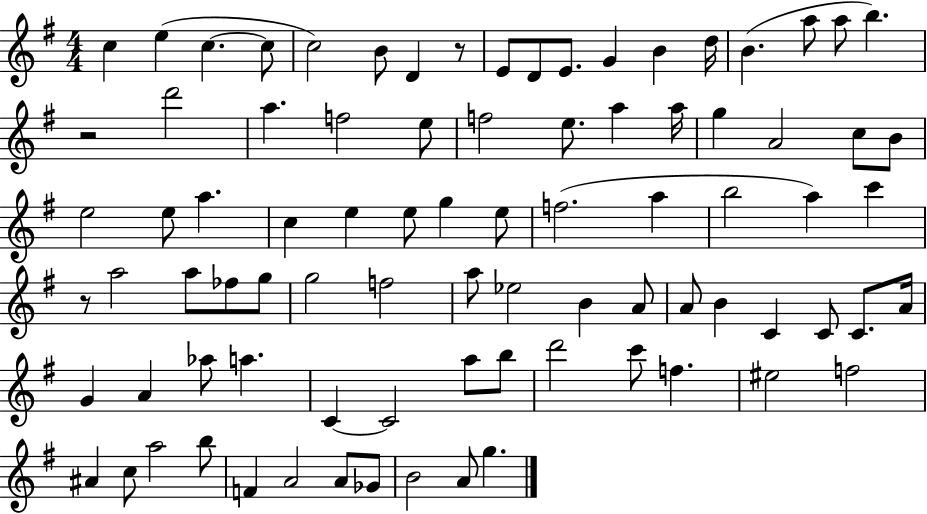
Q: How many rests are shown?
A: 3